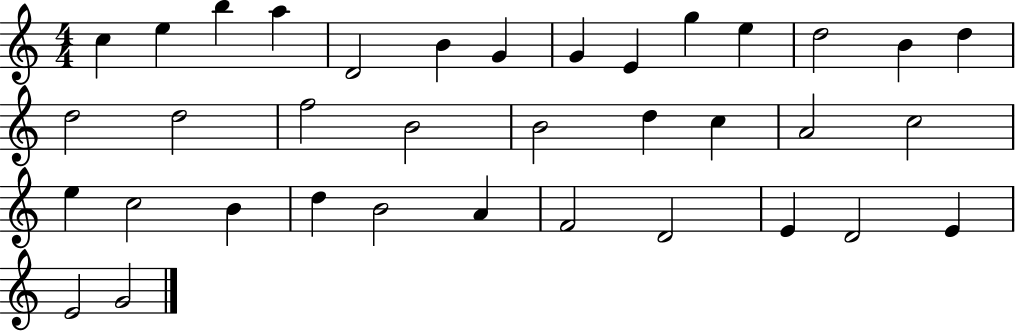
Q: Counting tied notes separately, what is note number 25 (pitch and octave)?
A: C5